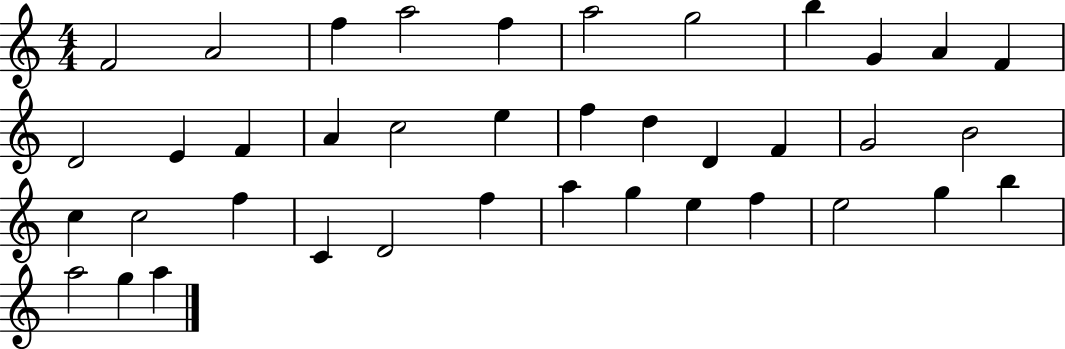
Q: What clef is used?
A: treble